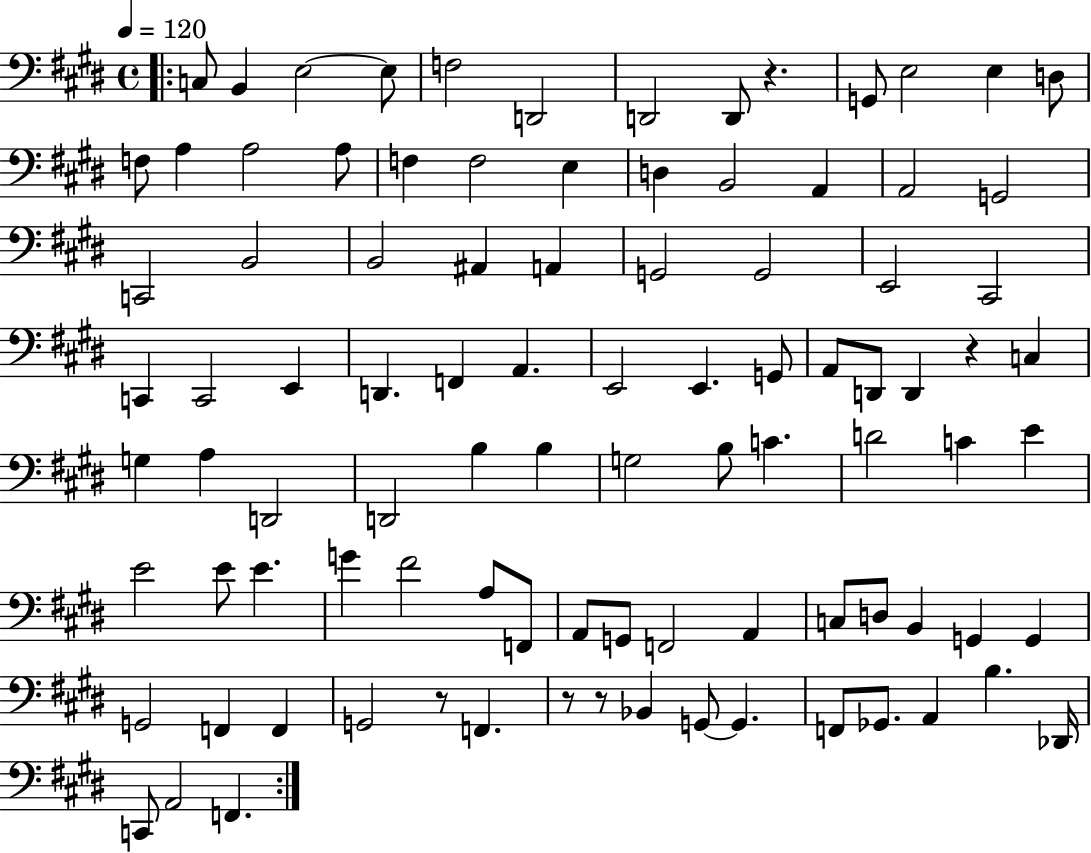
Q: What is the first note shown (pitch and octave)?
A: C3